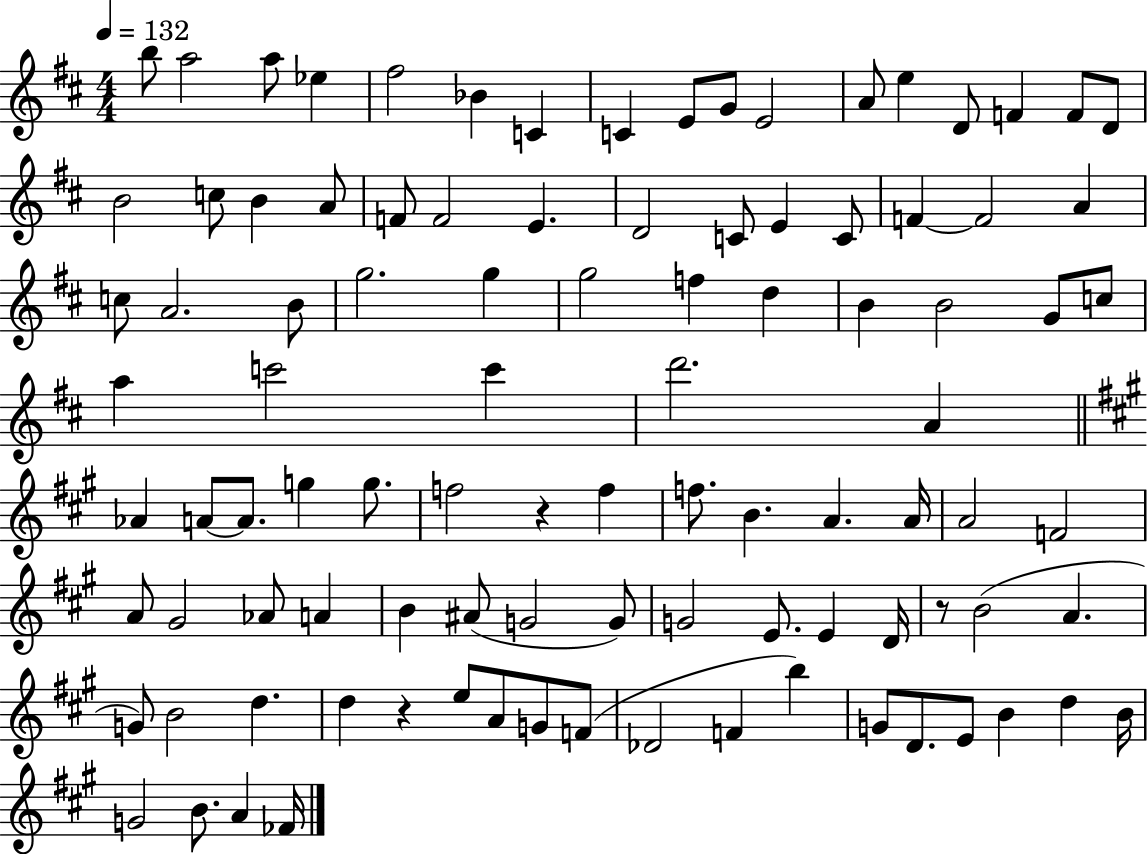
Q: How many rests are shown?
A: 3